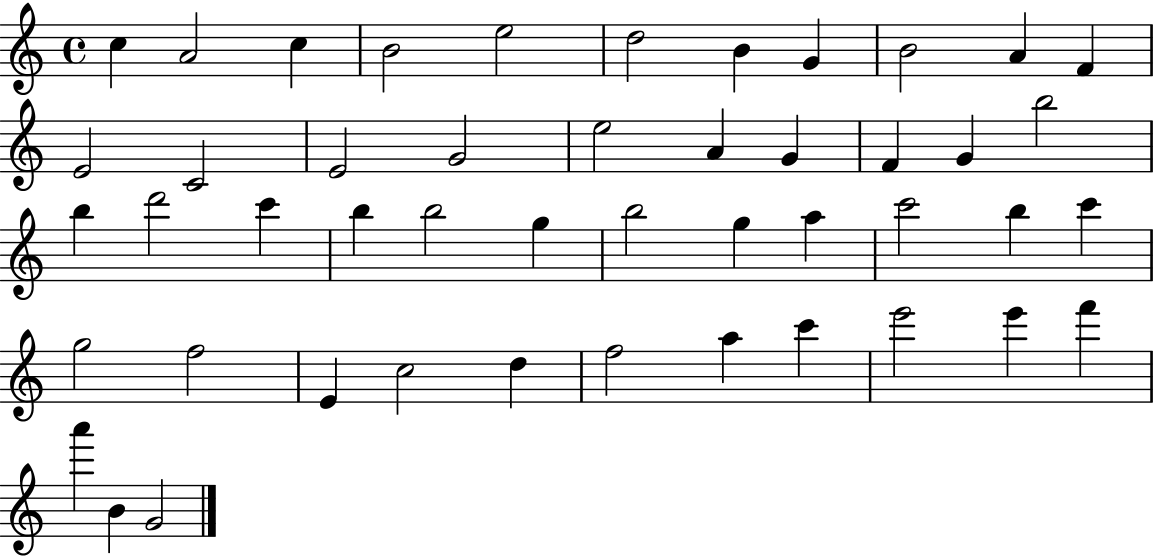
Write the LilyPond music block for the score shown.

{
  \clef treble
  \time 4/4
  \defaultTimeSignature
  \key c \major
  c''4 a'2 c''4 | b'2 e''2 | d''2 b'4 g'4 | b'2 a'4 f'4 | \break e'2 c'2 | e'2 g'2 | e''2 a'4 g'4 | f'4 g'4 b''2 | \break b''4 d'''2 c'''4 | b''4 b''2 g''4 | b''2 g''4 a''4 | c'''2 b''4 c'''4 | \break g''2 f''2 | e'4 c''2 d''4 | f''2 a''4 c'''4 | e'''2 e'''4 f'''4 | \break a'''4 b'4 g'2 | \bar "|."
}